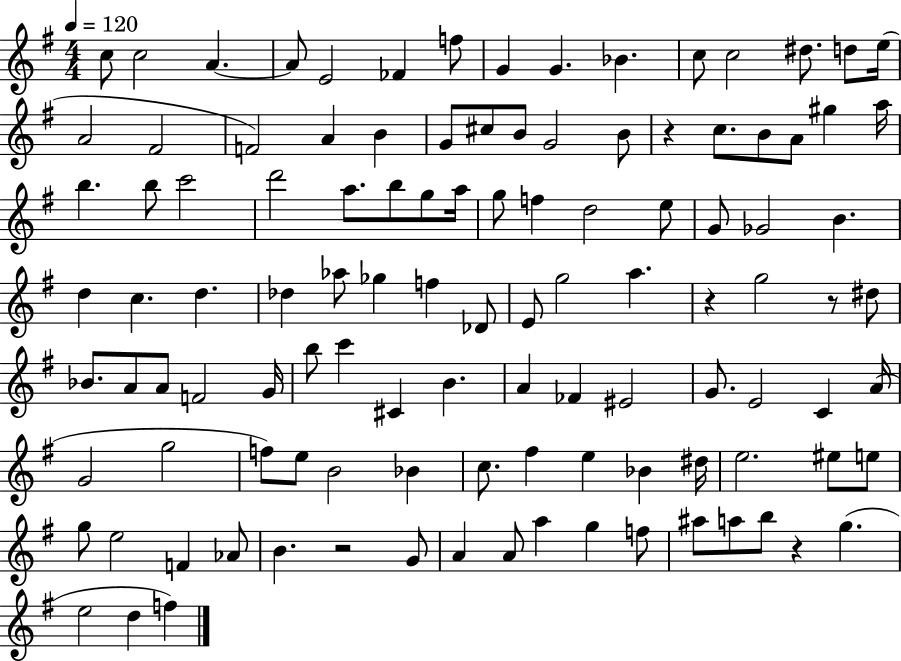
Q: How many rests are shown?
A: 5